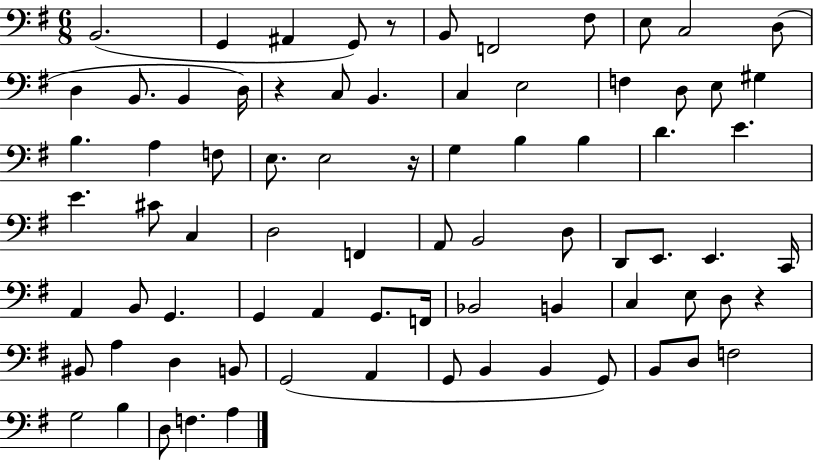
{
  \clef bass
  \numericTimeSignature
  \time 6/8
  \key g \major
  b,2.( | g,4 ais,4 g,8) r8 | b,8 f,2 fis8 | e8 c2 d8( | \break d4 b,8. b,4 d16) | r4 c8 b,4. | c4 e2 | f4 d8 e8 gis4 | \break b4. a4 f8 | e8. e2 r16 | g4 b4 b4 | d'4. e'4. | \break e'4. cis'8 c4 | d2 f,4 | a,8 b,2 d8 | d,8 e,8. e,4. c,16 | \break a,4 b,8 g,4. | g,4 a,4 g,8. f,16 | bes,2 b,4 | c4 e8 d8 r4 | \break bis,8 a4 d4 b,8 | g,2( a,4 | g,8 b,4 b,4 g,8) | b,8 d8 f2 | \break g2 b4 | d8 f4. a4 | \bar "|."
}